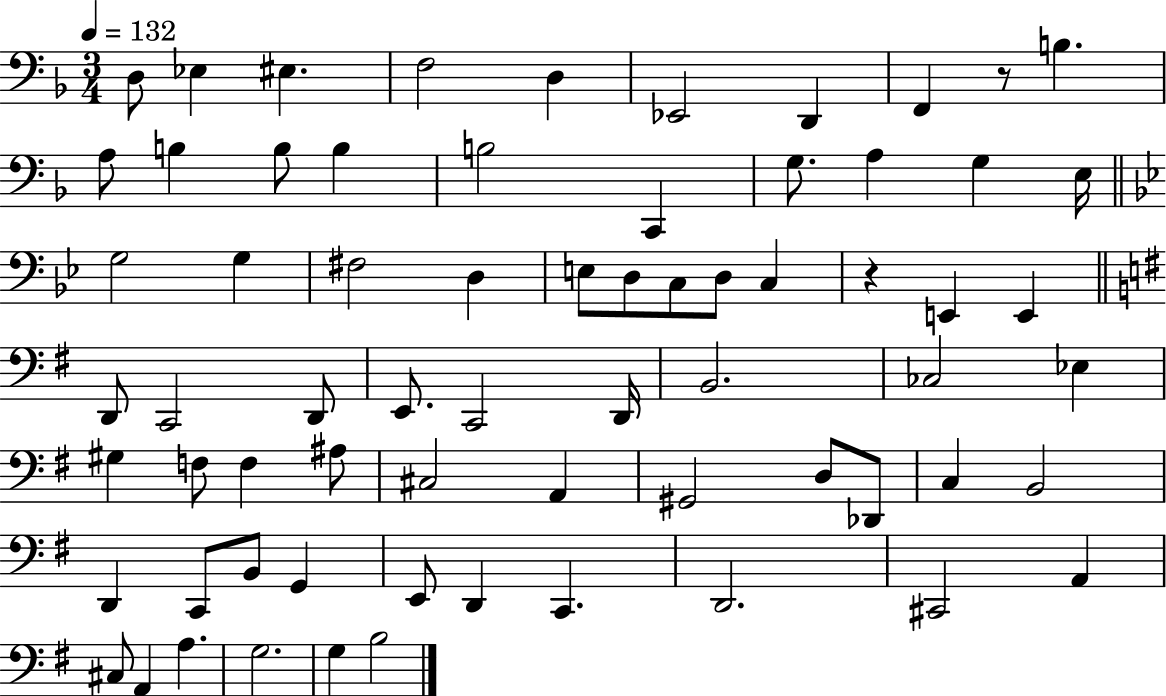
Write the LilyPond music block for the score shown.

{
  \clef bass
  \numericTimeSignature
  \time 3/4
  \key f \major
  \tempo 4 = 132
  d8 ees4 eis4. | f2 d4 | ees,2 d,4 | f,4 r8 b4. | \break a8 b4 b8 b4 | b2 c,4 | g8. a4 g4 e16 | \bar "||" \break \key g \minor g2 g4 | fis2 d4 | e8 d8 c8 d8 c4 | r4 e,4 e,4 | \break \bar "||" \break \key e \minor d,8 c,2 d,8 | e,8. c,2 d,16 | b,2. | ces2 ees4 | \break gis4 f8 f4 ais8 | cis2 a,4 | gis,2 d8 des,8 | c4 b,2 | \break d,4 c,8 b,8 g,4 | e,8 d,4 c,4. | d,2. | cis,2 a,4 | \break cis8 a,4 a4. | g2. | g4 b2 | \bar "|."
}